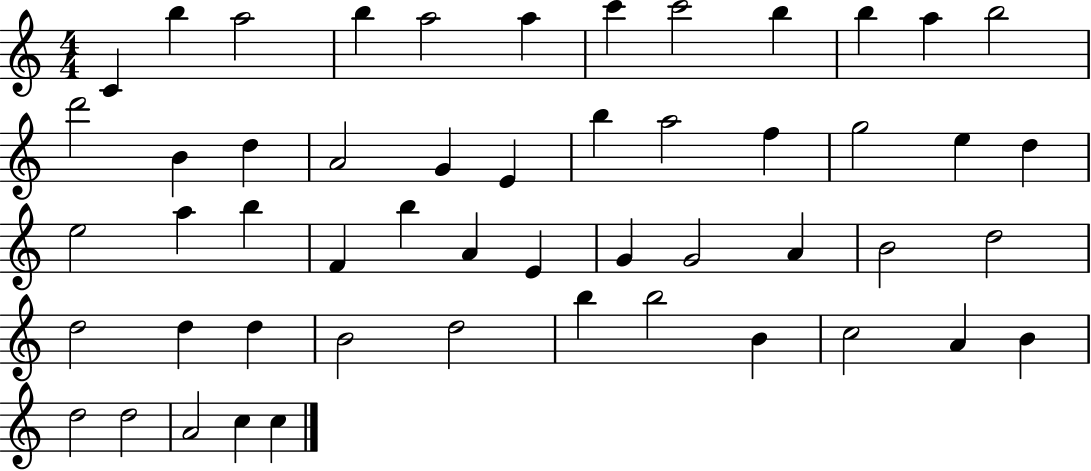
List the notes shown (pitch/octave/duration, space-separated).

C4/q B5/q A5/h B5/q A5/h A5/q C6/q C6/h B5/q B5/q A5/q B5/h D6/h B4/q D5/q A4/h G4/q E4/q B5/q A5/h F5/q G5/h E5/q D5/q E5/h A5/q B5/q F4/q B5/q A4/q E4/q G4/q G4/h A4/q B4/h D5/h D5/h D5/q D5/q B4/h D5/h B5/q B5/h B4/q C5/h A4/q B4/q D5/h D5/h A4/h C5/q C5/q